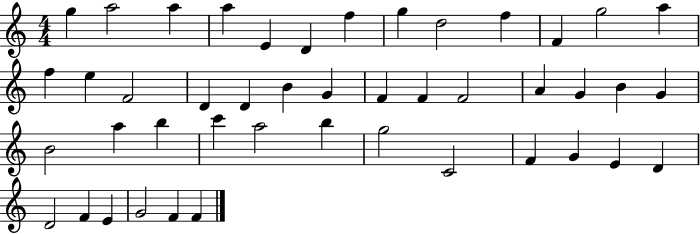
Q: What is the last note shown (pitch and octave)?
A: F4